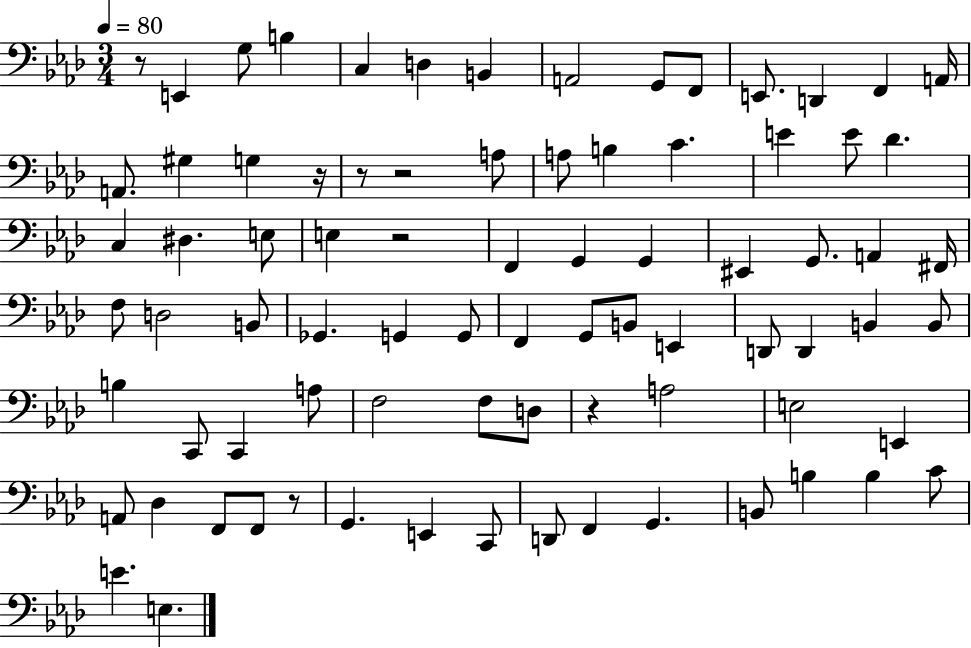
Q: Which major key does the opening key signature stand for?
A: Ab major